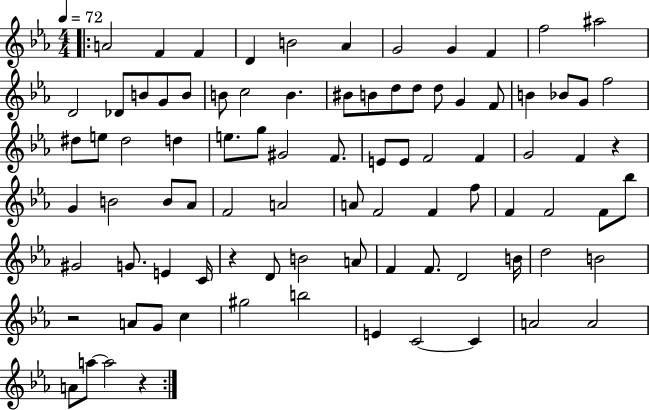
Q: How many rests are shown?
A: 4